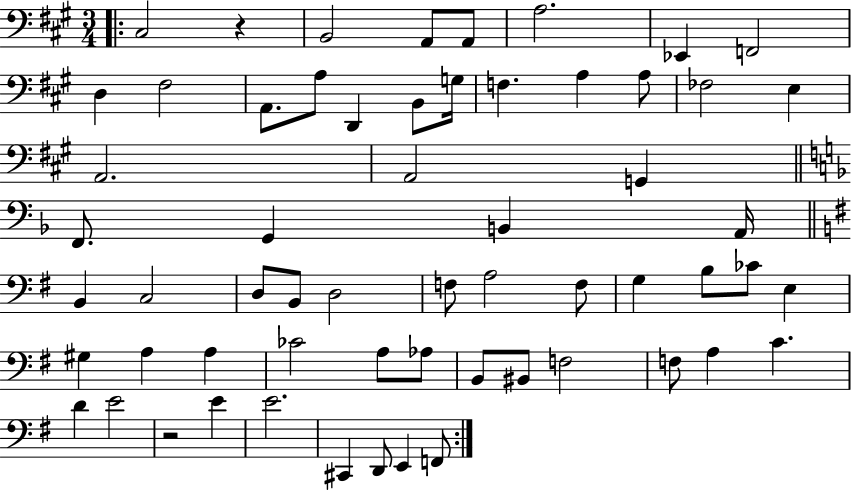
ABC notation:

X:1
T:
M:3/4
L:1/8
K:A clef=bass
|: C,4 z2 | B,,4 A,, A,, | A,6 | _E,,2 =F,,4 |
D,2 F,4 | A,,3/2 A, D,,2 B,, =G,/2 | =F,3 A,2 A, | _F,4 E,2 |
A,,6 | A,,4 =G,,2 ||
K:F clef=bass
F,,3/2 G,,2 =B,,2 A,,/2 ||
K:G clef=bass
B,,2 C,4 | D, B,, D,4 | =F, A,4 =F, | G,2 B, _C E,2 |
^G,2 A,2 A,2 | _C4 A, _A, | B,, ^B,, =F,4 | =F, A,2 C3 |
D2 E4 | z4 E2 | E6 | ^C,,2 D,, E,,2 =F,, :|